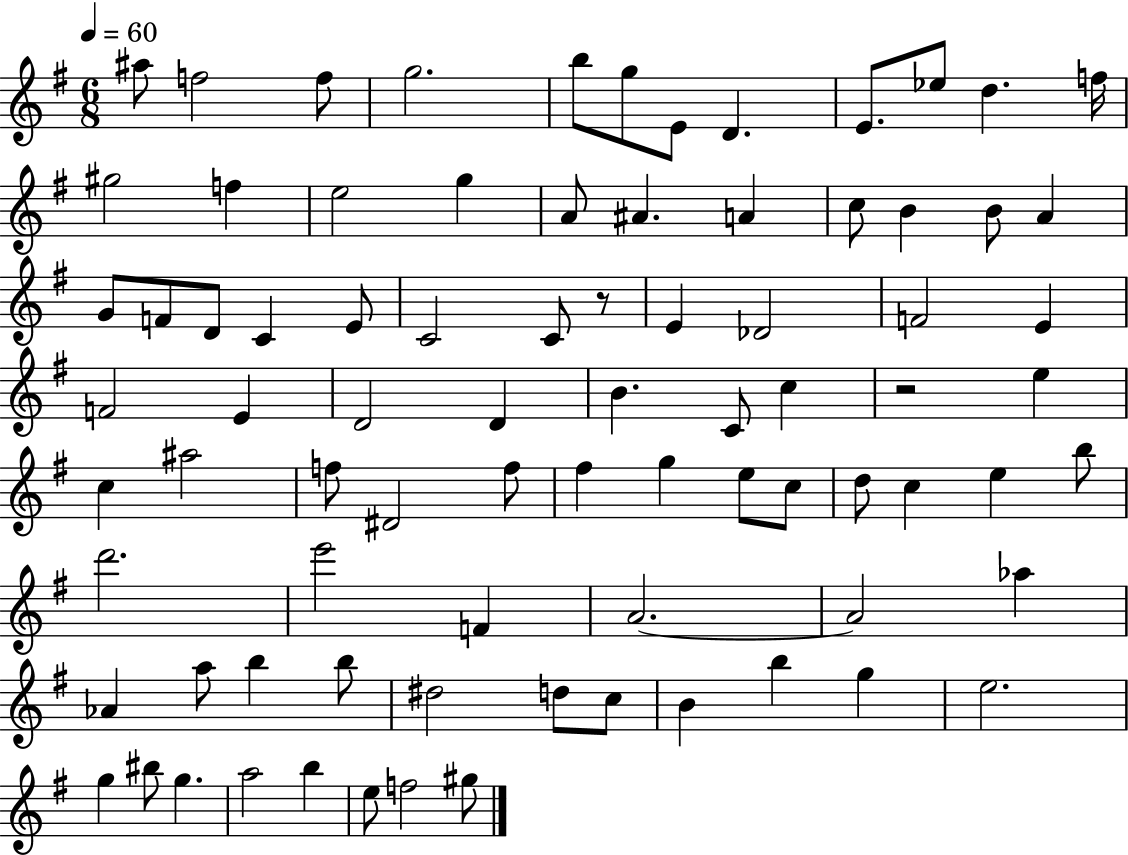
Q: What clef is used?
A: treble